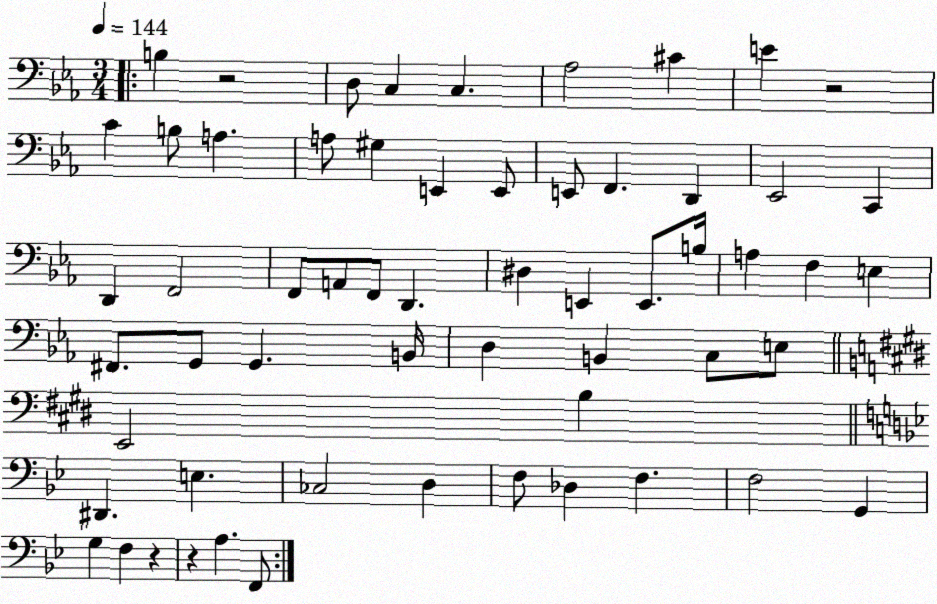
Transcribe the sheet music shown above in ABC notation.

X:1
T:
M:3/4
L:1/8
Q:1/4=144
K:Eb clef=bass
|: =B,2 z4 | D, C,2 C,3 | A,4 ^C2 | =E2 z4 |
C2 =B, =A,3 | =A, ^G,2 =E,,2 =E,, | =E,, F,,3 D,,2 | E,,4 C,,2 |
D,,2 F,,4 | F,, =A,, F,, D,,3 | ^D,2 =E,,2 =E,,3/2 =B,/2 | =A,2 F,2 =E,2 |
^F,,3/2 G,, G,,3 =B,,/2 | D,2 =B,,2 C, =E, ||
K:E clef=bass
E,,4 B,2 ||
K:Bb clef=bass
^D,,3 =E,3 | _C,4 D,2 | F, _D,2 F,3 | F,4 G,,2 |
G,2 F,2 z2 | z2 A,3 F,, :|